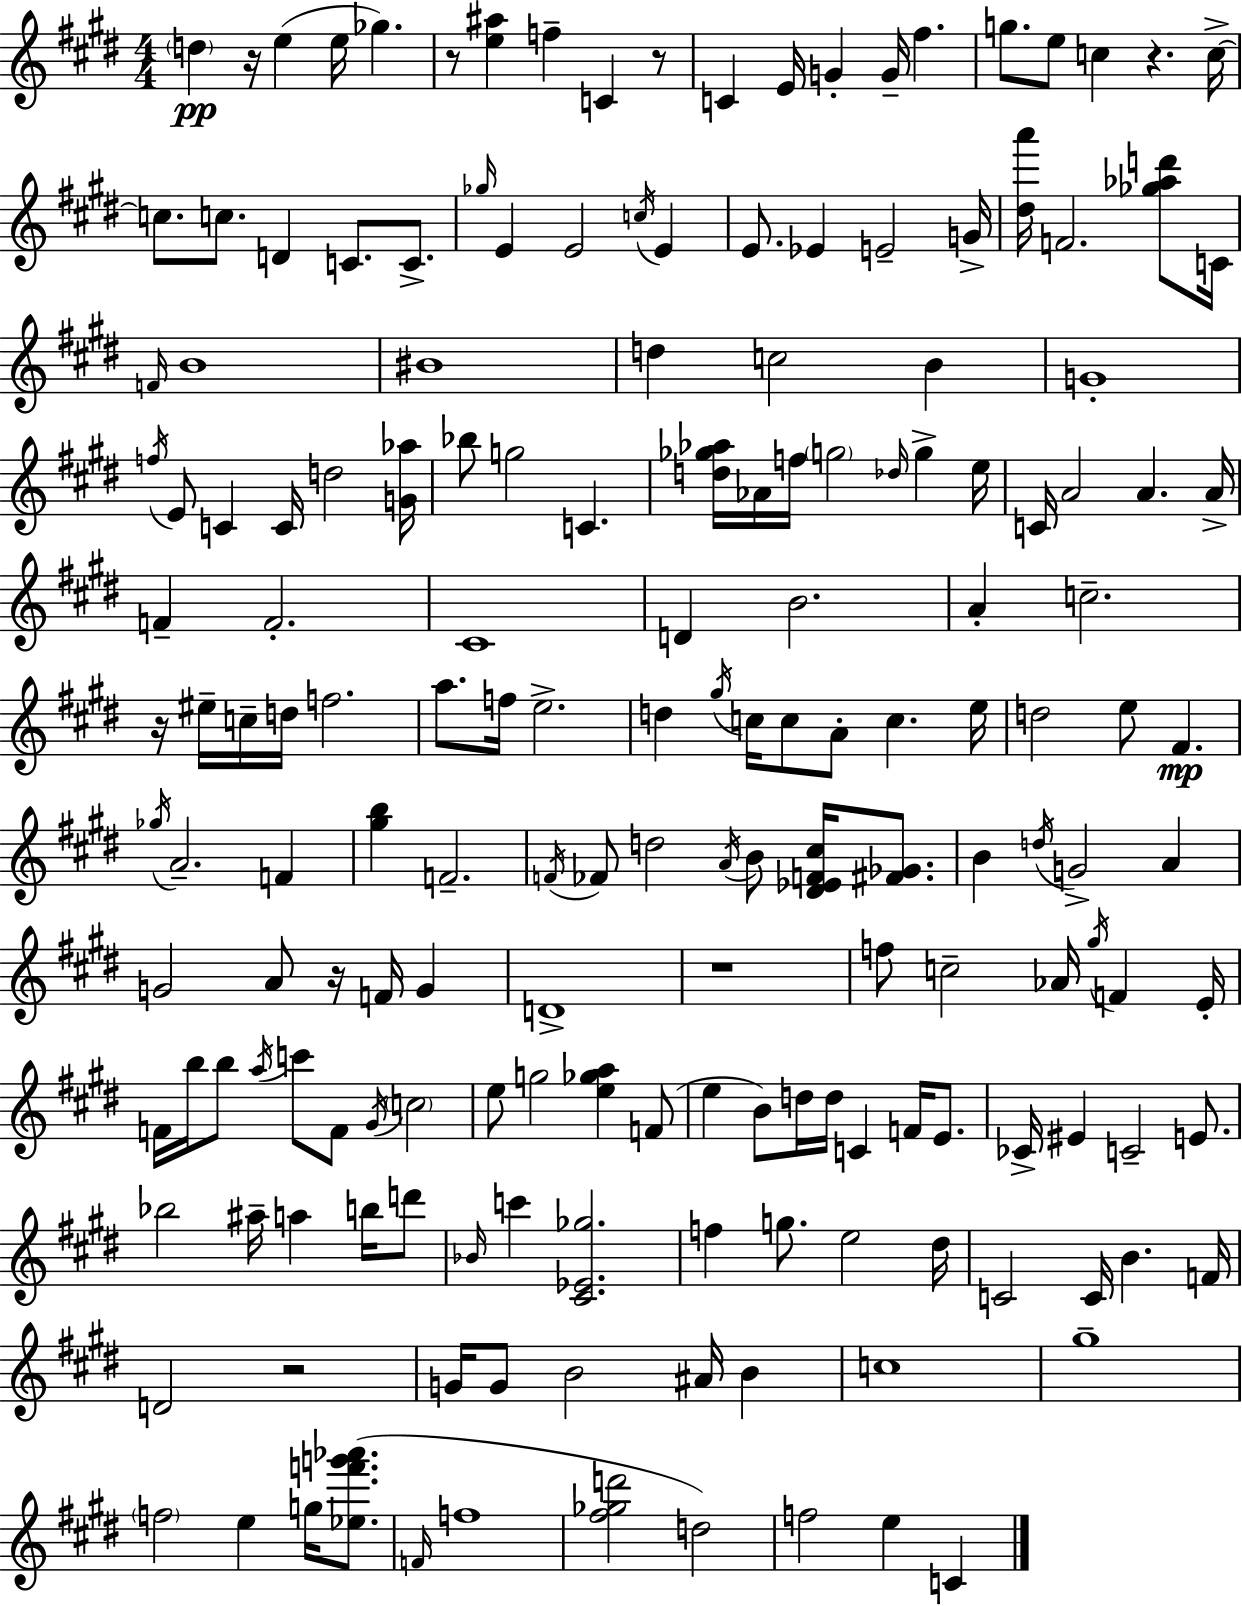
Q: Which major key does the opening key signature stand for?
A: E major